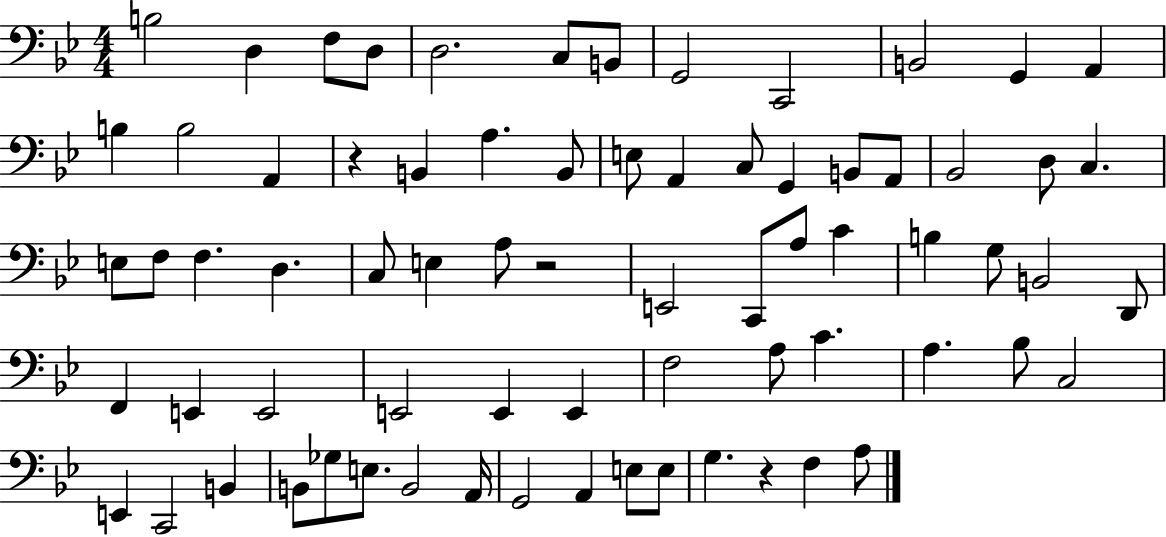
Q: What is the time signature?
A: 4/4